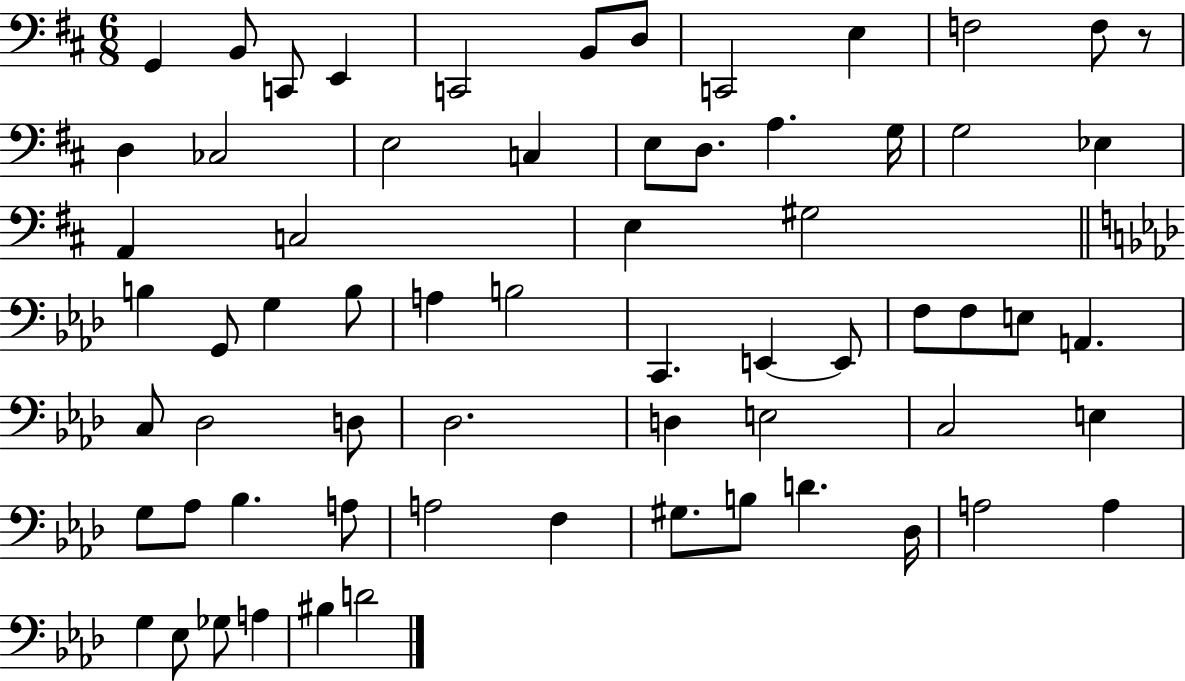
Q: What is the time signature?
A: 6/8